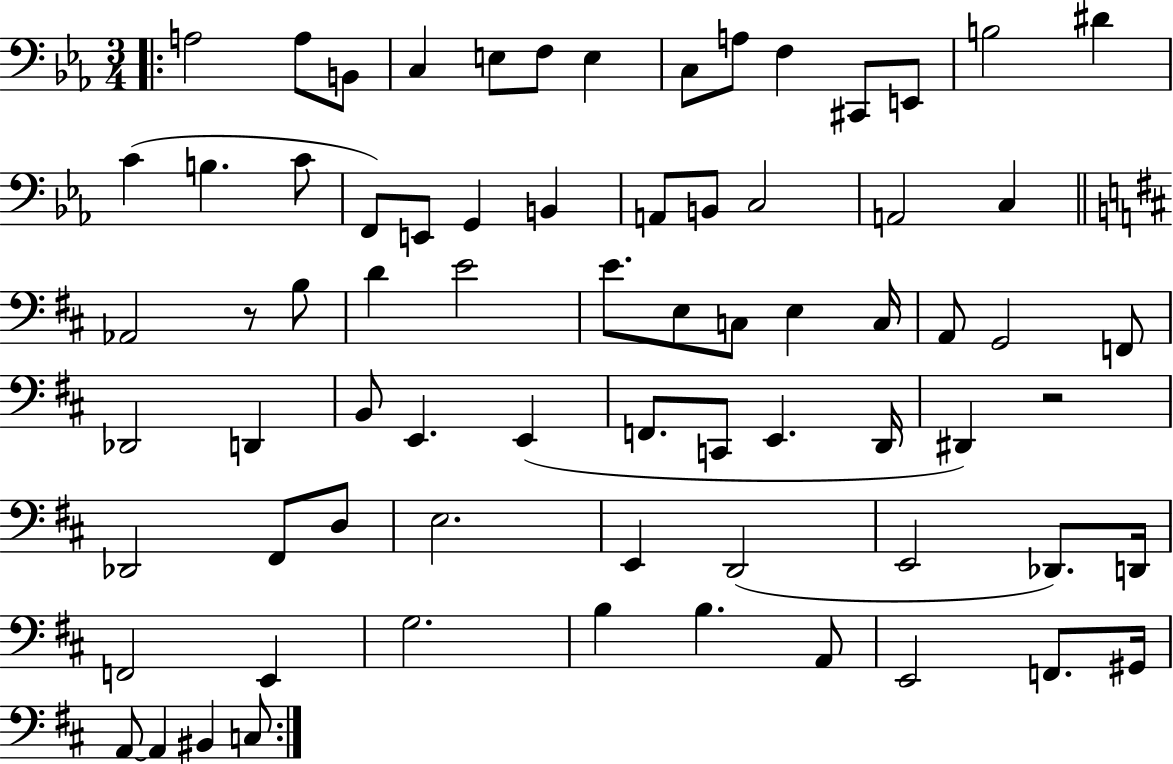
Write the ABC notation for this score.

X:1
T:
M:3/4
L:1/8
K:Eb clef=bass
|: =A,4 =A, =B,, | C,2 =E, F, =E,2 | C, =A, F,2 ^C,, =E,, | =B,4 ^D2 |
(C2 =B,3 C | F,,) =E,, G,,2 =B,,2 | =A,, =B,, C,4 | =A,,4 C,2 ||
K:Bm clef=bass
_A,,4 z B, | D2 E4 | E3/2 E, =C, E,2 =C,/2 | A,, G,,4 =F,, |
_D,,4 =D,,2 | B,, E,,3 (E,,2 | =F,,3/2 =C,, E,,3 D,,/2 | ^D,,2) z4 |
_D,,4 F,, =D, | E,6 | E,,2 (D,,4 | E,,4 _D,,3/2) =D,,/2 |
=F,,4 E,,2 | G,6 | B,2 B,3 A,, | E,,4 =F,,3/2 ^G,,/2 |
A,,- A,,2 ^B,,2 =C, :|